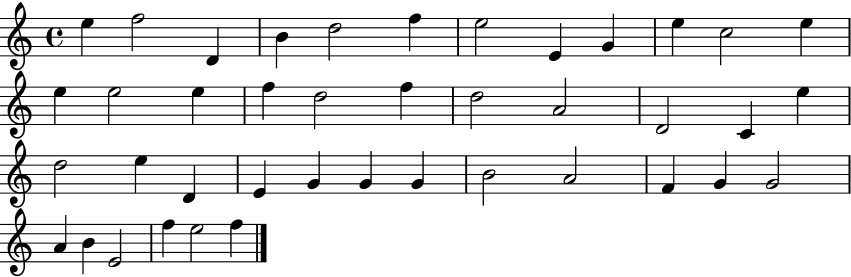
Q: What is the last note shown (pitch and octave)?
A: F5